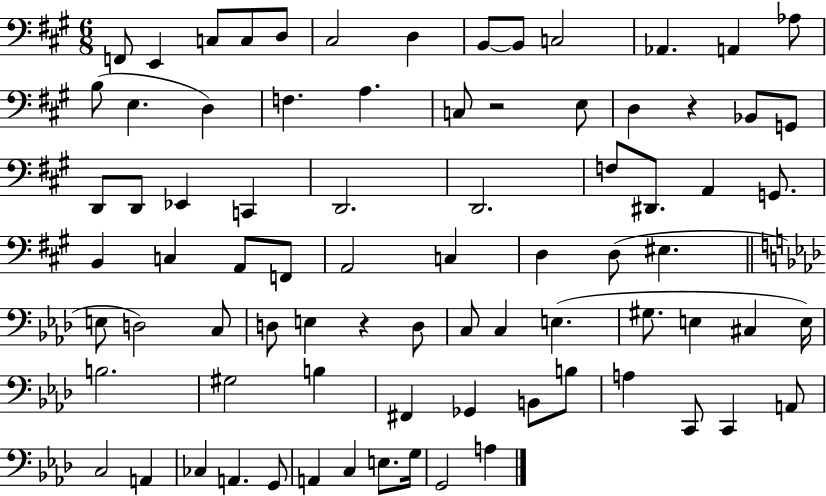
{
  \clef bass
  \numericTimeSignature
  \time 6/8
  \key a \major
  f,8 e,4 c8 c8 d8 | cis2 d4 | b,8~ b,8 c2 | aes,4. a,4 aes8 | \break b8( e4. d4) | f4. a4. | c8 r2 e8 | d4 r4 bes,8 g,8 | \break d,8 d,8 ees,4 c,4 | d,2. | d,2. | f8 dis,8. a,4 g,8. | \break b,4 c4 a,8 f,8 | a,2 c4 | d4 d8( eis4. | \bar "||" \break \key aes \major e8 d2) c8 | d8 e4 r4 d8 | c8 c4 e4.( | gis8. e4 cis4 e16) | \break b2. | gis2 b4 | fis,4 ges,4 b,8 b8 | a4 c,8 c,4 a,8 | \break c2 a,4 | ces4 a,4. g,8 | a,4 c4 e8. g16 | g,2 a4 | \break \bar "|."
}